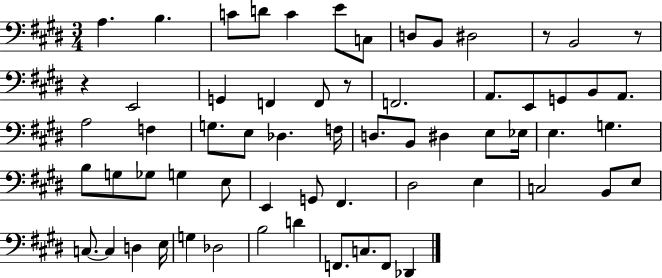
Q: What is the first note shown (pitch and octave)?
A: A3